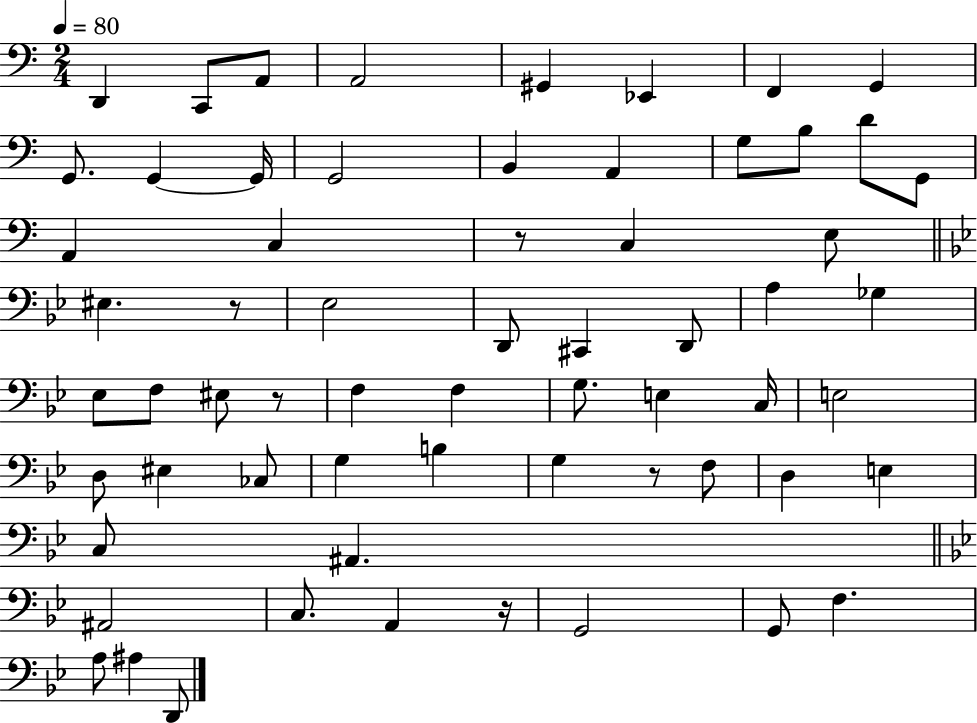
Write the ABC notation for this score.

X:1
T:
M:2/4
L:1/8
Q:1/4=80
K:C clef=bass
D,,2 C,, A,, | A,,4 | ^G,,2 _E,,2 | F,,2 G,,2 |
G,,3/2 G,,2- G,,/2 | G,,4 | B,,2 A,,2 | G, B, D G,, |
A,,2 C,2 | z C,2 E, ||
K:Bb clef=bass
^E,3 z | E,4 | D,, ^C,,2 D,, | A,2 _G,2 |
E, F, ^E, z | F,2 F,2 | G,3/2 =E,2 C,/2 | =E,4 |
D, ^E,2 _C, | G,2 =B,2 | G,2 z F, | D,2 =E,2 |
C, ^A,,3 ||
K:Gm clef=bass
^A,,4 | C,3/2 A,,2 z/2 | G,,4 | G,, F,3 |
A, ^A,2 D,, |]